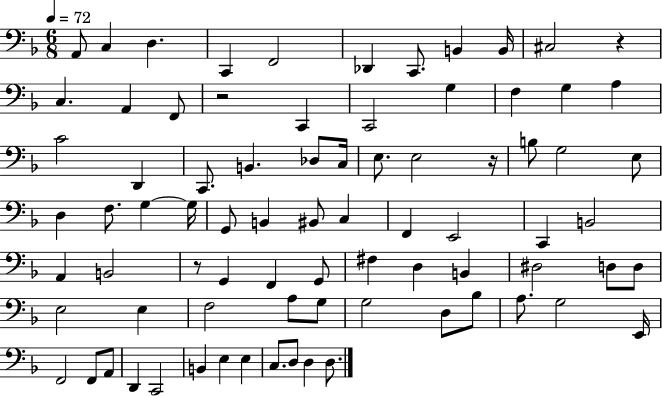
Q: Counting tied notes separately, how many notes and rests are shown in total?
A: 80